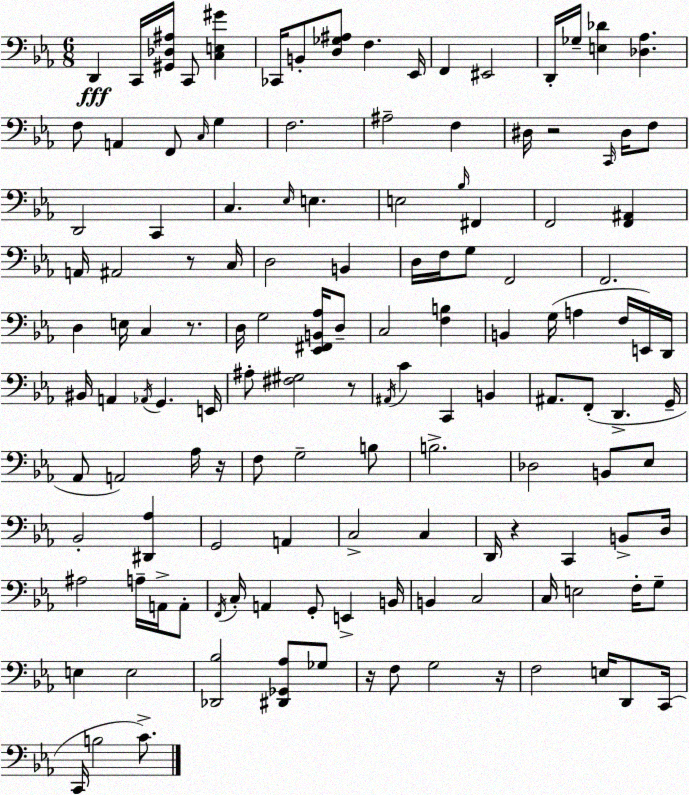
X:1
T:
M:6/8
L:1/8
K:Eb clef=bass
!fff!D,,2 C,,/2 [^G,,_D,^A,]/2 C,, [C,=E,^G]2 | _C,,/2 .=B,, [D,_G,^A,] F,3 E,,/2 | F,,2 ^E,,4 | .D,,/2 !tenuto!_G,/2 [=E,_D]2 [_D,A,]3 |
F, =A,,2 F,, {C,/2} G,2 | F,6 | !tenuto!^A,4 F,2 | ^D,/2 z4 {C,,/2} ^D,/2 F, |
D,,4 C,,2 | C,3 {E,/2} =E,3 | =E,4 {B,/2} ^F,,2 | F,,4 [F,,^A,,]2 |
=A,,/2 ^A,,4 z C,/2 | D,4 =B,,2 | D,/2 F,/2 G, F,,4 | F,,6 |
D,2 =E,/2 C,2 z3/2 | D,/2 G,4 [E,,^F,,=B,,A,]/2 !tenuto!D, | C,4 [F,=B,]2 | =B,,2 (G,/2 =A,2 F,/2 =E,,/2) D,,/2 |
^B,,/2 =A,,2 {/_A,,/2} G,,3 =E,,/2 | .^A, [^F,^G,]4 z | {/^A,,/2} C2 C,,2 =B,,2 | ^A,,3/2 (.F,, !accent!D,,3 !tenuto!G,,/2 |
A,, =A,,4) _A,/2 z/2 | F, !tenuto!G,4 =B, | !accent!=B,6 | _D,4 =B,, E, |
.B,,4 [^D,,A,]2 | G,,4 =A,,2 | !accent!C,4 C,2 | D,,/2 z2 C,,2 !accent!=B,, D,/2 |
^A,4 !tenuto!=A,/2 !accent!=A,,/2 .=A,, | {/F,,/2} .C,/2 =A,,2 .G,, !accent!=E,,2 =B,,/2 | =B,,2 C,4 | C,/2 =E,4 .F,/2 !tenuto!G, |
=E,2 =E,4 | [_D,,B,]4 [^D,,_G,,A,] _G, | z/2 F, G,4 z/2 | F,4 =E,/2 D,, (C,,/2 |
C,,/2 =B,4 !accent!C3/2) |]